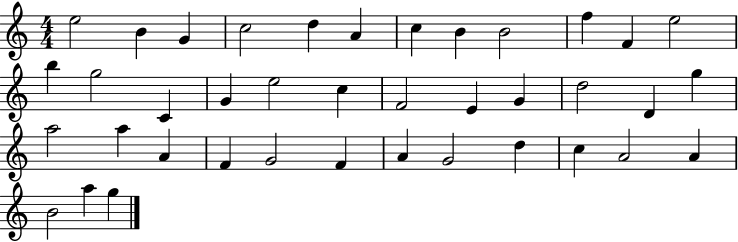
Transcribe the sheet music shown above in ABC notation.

X:1
T:
M:4/4
L:1/8
K:C
e4 B2 G2 | c4 d2 A2 | c2 B2 B4 | f2 F2 e4 |
b2 g4 C2 | G2 e4 c2 | F4 E2 G2 | d4 D2 g2 |
a4 a2 A2 | F2 G4 F2 | A2 G4 d2 | c2 A4 A2 |
B4 a2 g2 |]